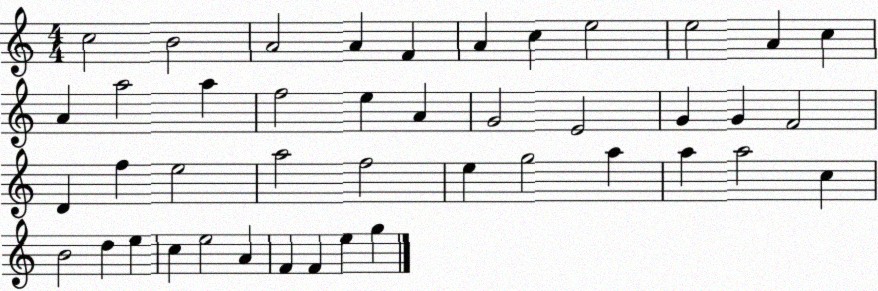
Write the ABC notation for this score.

X:1
T:
M:4/4
L:1/8
K:C
c4 B4 | A4 A2 F2 | A2 c2 e4 | e4 A2 c2 |
A2 a4 a2 | f4 e2 A2 | G4 E4 | G2 G2 F4 |
D2 f2 e4 | a4 f4 | e2 g4 a2 | a2 a4 c2 |
B4 d2 e2 | c2 e4 A2 | F2 F2 e2 g2 |]